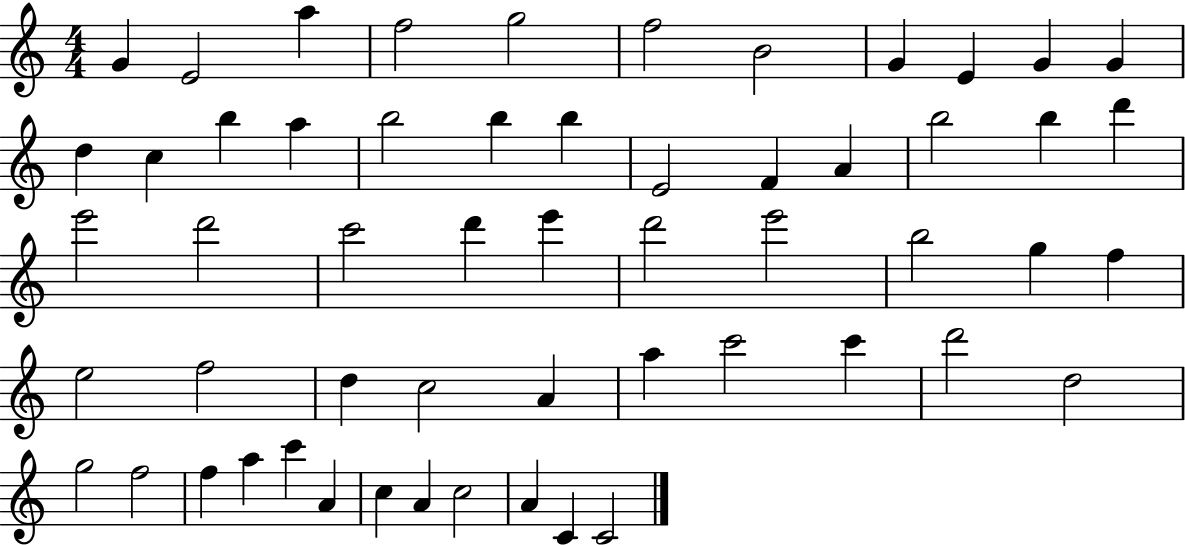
G4/q E4/h A5/q F5/h G5/h F5/h B4/h G4/q E4/q G4/q G4/q D5/q C5/q B5/q A5/q B5/h B5/q B5/q E4/h F4/q A4/q B5/h B5/q D6/q E6/h D6/h C6/h D6/q E6/q D6/h E6/h B5/h G5/q F5/q E5/h F5/h D5/q C5/h A4/q A5/q C6/h C6/q D6/h D5/h G5/h F5/h F5/q A5/q C6/q A4/q C5/q A4/q C5/h A4/q C4/q C4/h